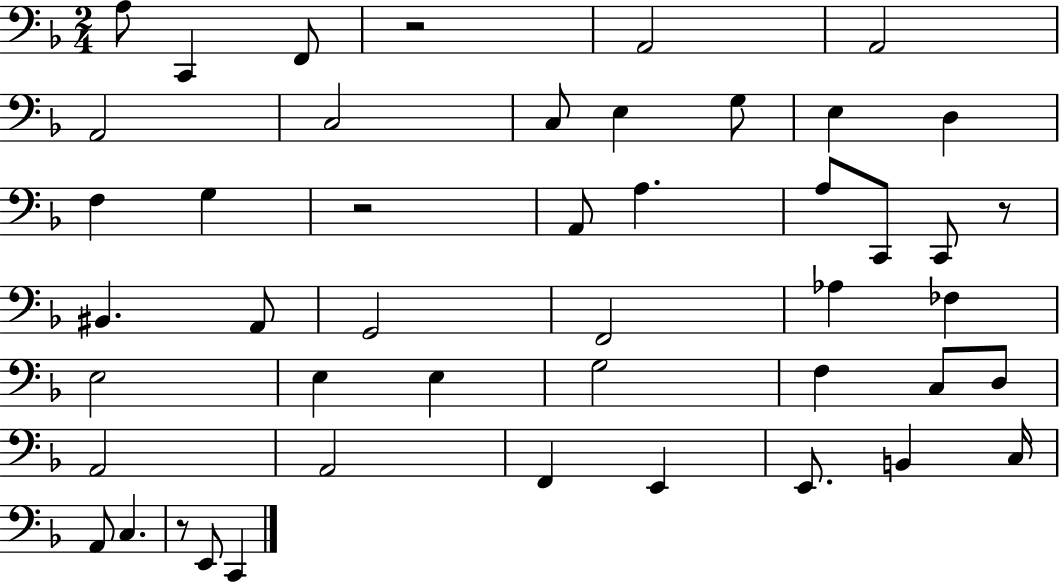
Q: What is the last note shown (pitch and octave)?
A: C2